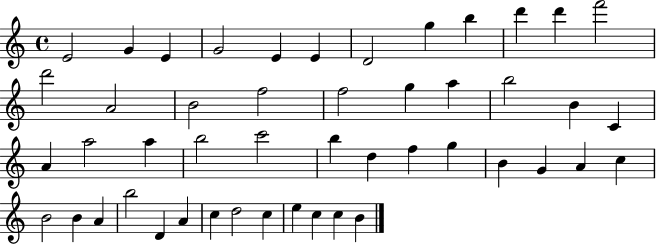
E4/h G4/q E4/q G4/h E4/q E4/q D4/h G5/q B5/q D6/q D6/q F6/h D6/h A4/h B4/h F5/h F5/h G5/q A5/q B5/h B4/q C4/q A4/q A5/h A5/q B5/h C6/h B5/q D5/q F5/q G5/q B4/q G4/q A4/q C5/q B4/h B4/q A4/q B5/h D4/q A4/q C5/q D5/h C5/q E5/q C5/q C5/q B4/q